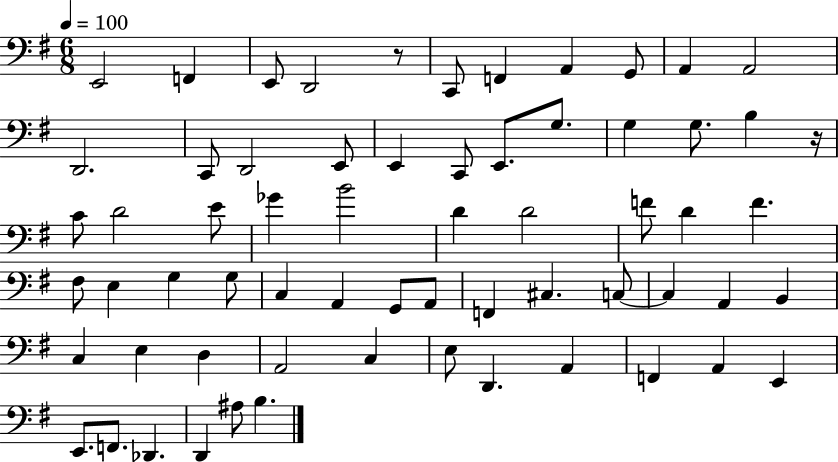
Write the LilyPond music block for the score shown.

{
  \clef bass
  \numericTimeSignature
  \time 6/8
  \key g \major
  \tempo 4 = 100
  e,2 f,4 | e,8 d,2 r8 | c,8 f,4 a,4 g,8 | a,4 a,2 | \break d,2. | c,8 d,2 e,8 | e,4 c,8 e,8. g8. | g4 g8. b4 r16 | \break c'8 d'2 e'8 | ges'4 b'2 | d'4 d'2 | f'8 d'4 f'4. | \break fis8 e4 g4 g8 | c4 a,4 g,8 a,8 | f,4 cis4. c8~ | c4 a,4 b,4 | \break c4 e4 d4 | a,2 c4 | e8 d,4. a,4 | f,4 a,4 e,4 | \break e,8. f,8. des,4. | d,4 ais8 b4. | \bar "|."
}